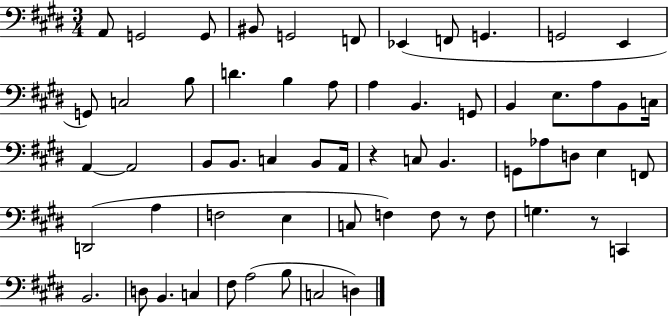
A2/e G2/h G2/e B#2/e G2/h F2/e Eb2/q F2/e G2/q. G2/h E2/q G2/e C3/h B3/e D4/q. B3/q A3/e A3/q B2/q. G2/e B2/q E3/e. A3/e B2/e C3/s A2/q A2/h B2/e B2/e. C3/q B2/e A2/s R/q C3/e B2/q. G2/e Ab3/e D3/e E3/q F2/e D2/h A3/q F3/h E3/q C3/e F3/q F3/e R/e F3/e G3/q. R/e C2/q B2/h. D3/e B2/q. C3/q F#3/e A3/h B3/e C3/h D3/q